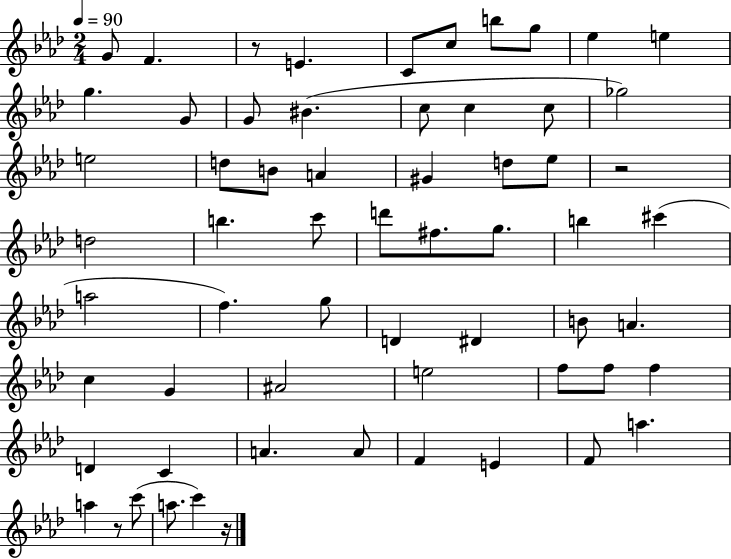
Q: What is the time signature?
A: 2/4